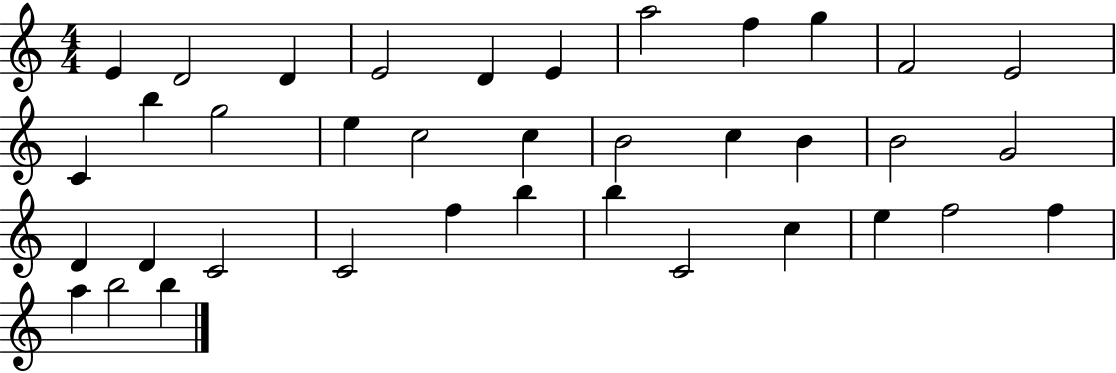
E4/q D4/h D4/q E4/h D4/q E4/q A5/h F5/q G5/q F4/h E4/h C4/q B5/q G5/h E5/q C5/h C5/q B4/h C5/q B4/q B4/h G4/h D4/q D4/q C4/h C4/h F5/q B5/q B5/q C4/h C5/q E5/q F5/h F5/q A5/q B5/h B5/q